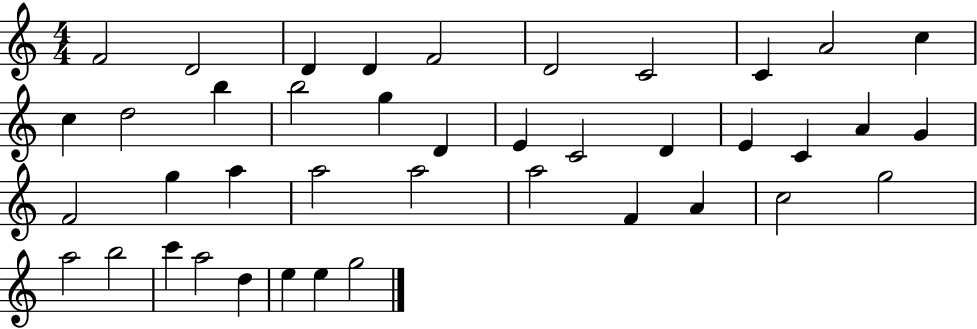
{
  \clef treble
  \numericTimeSignature
  \time 4/4
  \key c \major
  f'2 d'2 | d'4 d'4 f'2 | d'2 c'2 | c'4 a'2 c''4 | \break c''4 d''2 b''4 | b''2 g''4 d'4 | e'4 c'2 d'4 | e'4 c'4 a'4 g'4 | \break f'2 g''4 a''4 | a''2 a''2 | a''2 f'4 a'4 | c''2 g''2 | \break a''2 b''2 | c'''4 a''2 d''4 | e''4 e''4 g''2 | \bar "|."
}